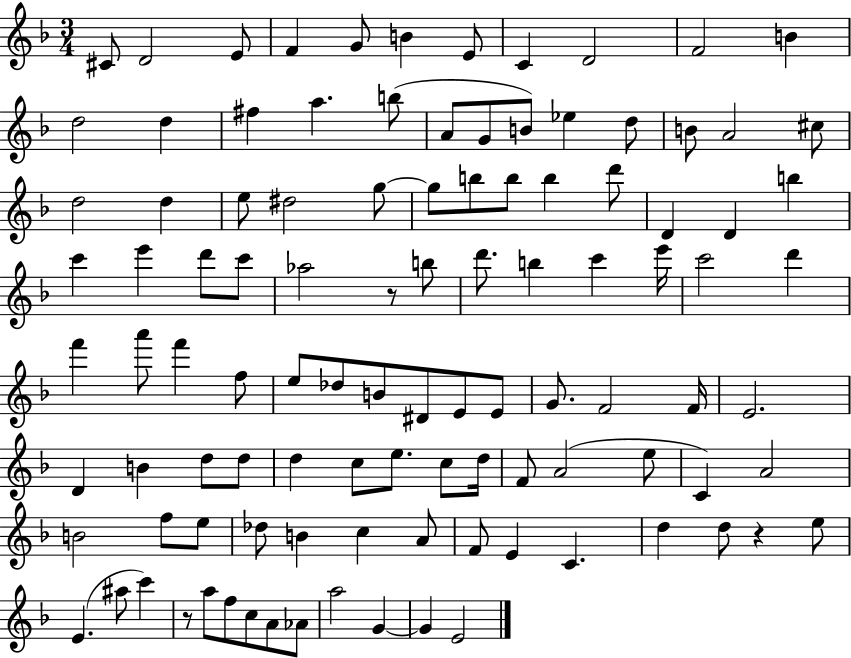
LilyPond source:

{
  \clef treble
  \numericTimeSignature
  \time 3/4
  \key f \major
  cis'8 d'2 e'8 | f'4 g'8 b'4 e'8 | c'4 d'2 | f'2 b'4 | \break d''2 d''4 | fis''4 a''4. b''8( | a'8 g'8 b'8) ees''4 d''8 | b'8 a'2 cis''8 | \break d''2 d''4 | e''8 dis''2 g''8~ | g''8 b''8 b''8 b''4 d'''8 | d'4 d'4 b''4 | \break c'''4 e'''4 d'''8 c'''8 | aes''2 r8 b''8 | d'''8. b''4 c'''4 e'''16 | c'''2 d'''4 | \break f'''4 a'''8 f'''4 f''8 | e''8 des''8 b'8 dis'8 e'8 e'8 | g'8. f'2 f'16 | e'2. | \break d'4 b'4 d''8 d''8 | d''4 c''8 e''8. c''8 d''16 | f'8 a'2( e''8 | c'4) a'2 | \break b'2 f''8 e''8 | des''8 b'4 c''4 a'8 | f'8 e'4 c'4. | d''4 d''8 r4 e''8 | \break e'4.( ais''8 c'''4) | r8 a''8 f''8 c''8 a'8 aes'8 | a''2 g'4~ | g'4 e'2 | \break \bar "|."
}